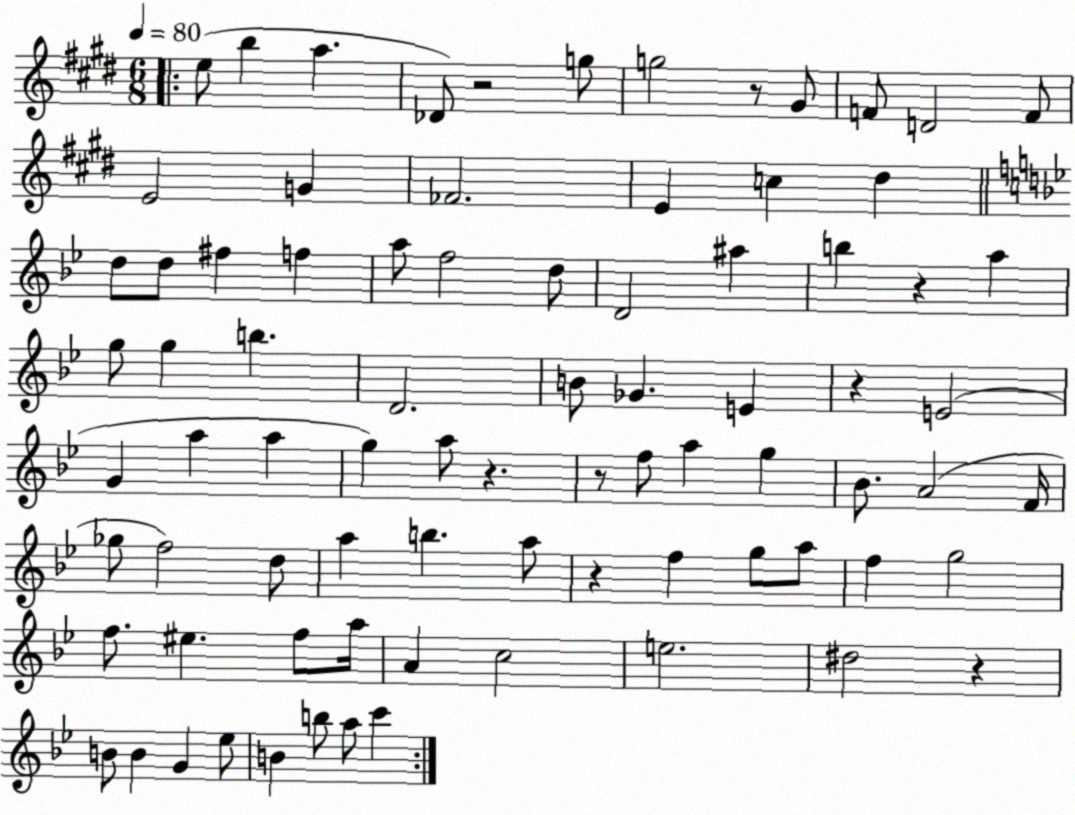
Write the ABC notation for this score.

X:1
T:
M:6/8
L:1/8
Q:1/4=80
K:E
|: (e b2 a3 | _D) z4 =g | =g4 z ^G | =F =D4 =F |
E4 =G2 | _F6 | E2 =c2 d2 ||
K:Gm
d d ^f2 =f2 | a f4 d | D4 ^a2 | =b2 z2 a2 |
g g2 =b3 | D6 | =B _G3 =E2 | z2 (=E4 |
G2 a2 a2 | g2) a z3 | z f a2 g2 | B3/2 (A4 F/2 |
_g f4) d | a2 =b3 a | z2 f2 g a | f2 g4 |
f3/2 ^e3 f a/2 | A2 c4 | =e6 | ^d4 z2 |
=B =B2 G2 e | =B2 =b a c'2 :|